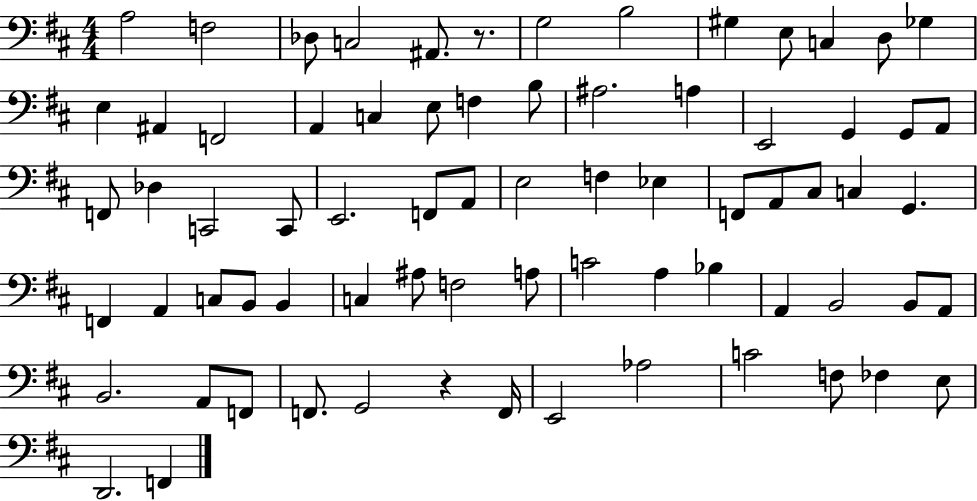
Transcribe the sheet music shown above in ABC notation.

X:1
T:
M:4/4
L:1/8
K:D clef=bass
A,4 =F,4 | _D, =C,4 ^A,,3/2 z3/2 | G,4 B,4 | ^G,2 E, =C,2 D, _G,2 |
E,2 ^A,,2 =F,,4 | A,,2 =C,2 E, =F,2 B, | ^A,6 =A,2 | E,,4 G,,2 G,, A,, |
=F,, _D,2 =C,,4 =C,, | E,,6 =F,, A,, | E,4 =F,2 _E,2 | =F,, A,, C, =C,2 G,,3 |
=F,,2 A,,2 =C, B,, B,,2 | =C,2 ^A, =F,4 =A, | =C4 A,2 _B,2 | A,,2 B,,4 B,, A,, |
B,,6 A,, =F,, | =F,,3/2 G,,4 z2 =F,,/2 | E,,4 _A,4 | =C4 =F, _F,2 E, |
D,,6 =F,,2 |]